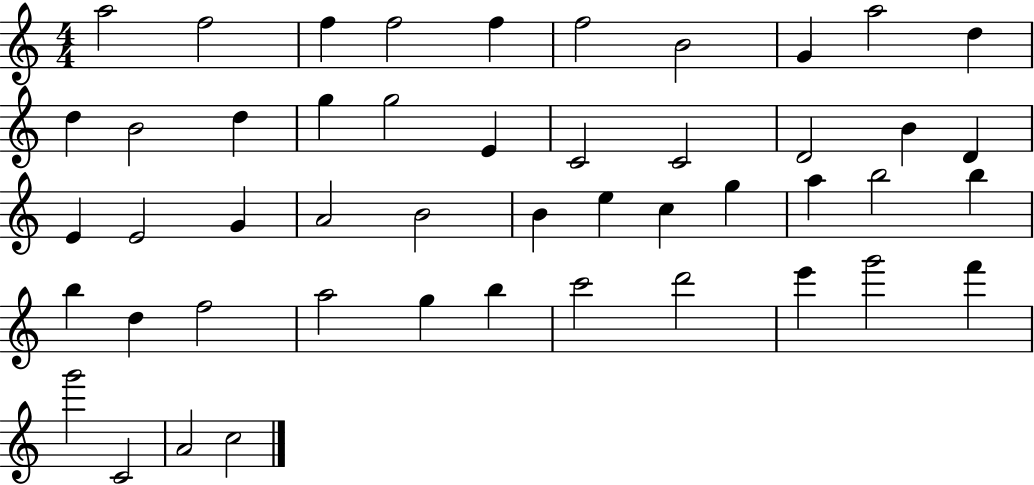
X:1
T:
M:4/4
L:1/8
K:C
a4 f4 | f2 f4 f2 | f4 B4 | G2 a4 d2 |
d2 B4 d2 | g2 g4 E2 | C4 C4 | D4 B2 D2 |
E2 E4 G2 | A4 B4 | B2 e2 c2 g2 | a2 b4 b2 |
b2 d2 f4 | a4 g2 b2 | c'4 d'4 | e'2 g'4 f'2 |
g'4 C4 | A4 c4 |]